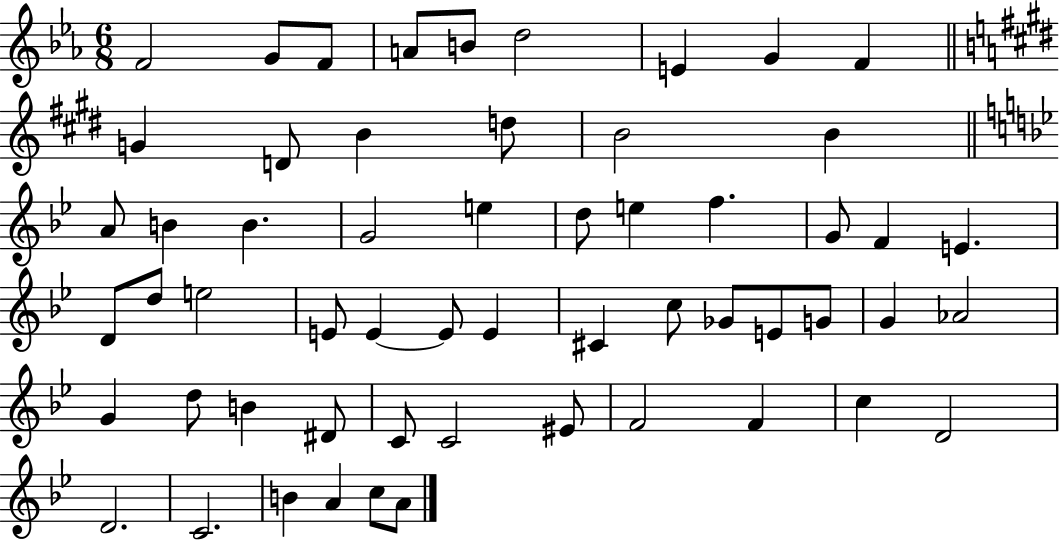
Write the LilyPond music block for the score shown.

{
  \clef treble
  \numericTimeSignature
  \time 6/8
  \key ees \major
  f'2 g'8 f'8 | a'8 b'8 d''2 | e'4 g'4 f'4 | \bar "||" \break \key e \major g'4 d'8 b'4 d''8 | b'2 b'4 | \bar "||" \break \key g \minor a'8 b'4 b'4. | g'2 e''4 | d''8 e''4 f''4. | g'8 f'4 e'4. | \break d'8 d''8 e''2 | e'8 e'4~ e'8 e'4 | cis'4 c''8 ges'8 e'8 g'8 | g'4 aes'2 | \break g'4 d''8 b'4 dis'8 | c'8 c'2 eis'8 | f'2 f'4 | c''4 d'2 | \break d'2. | c'2. | b'4 a'4 c''8 a'8 | \bar "|."
}